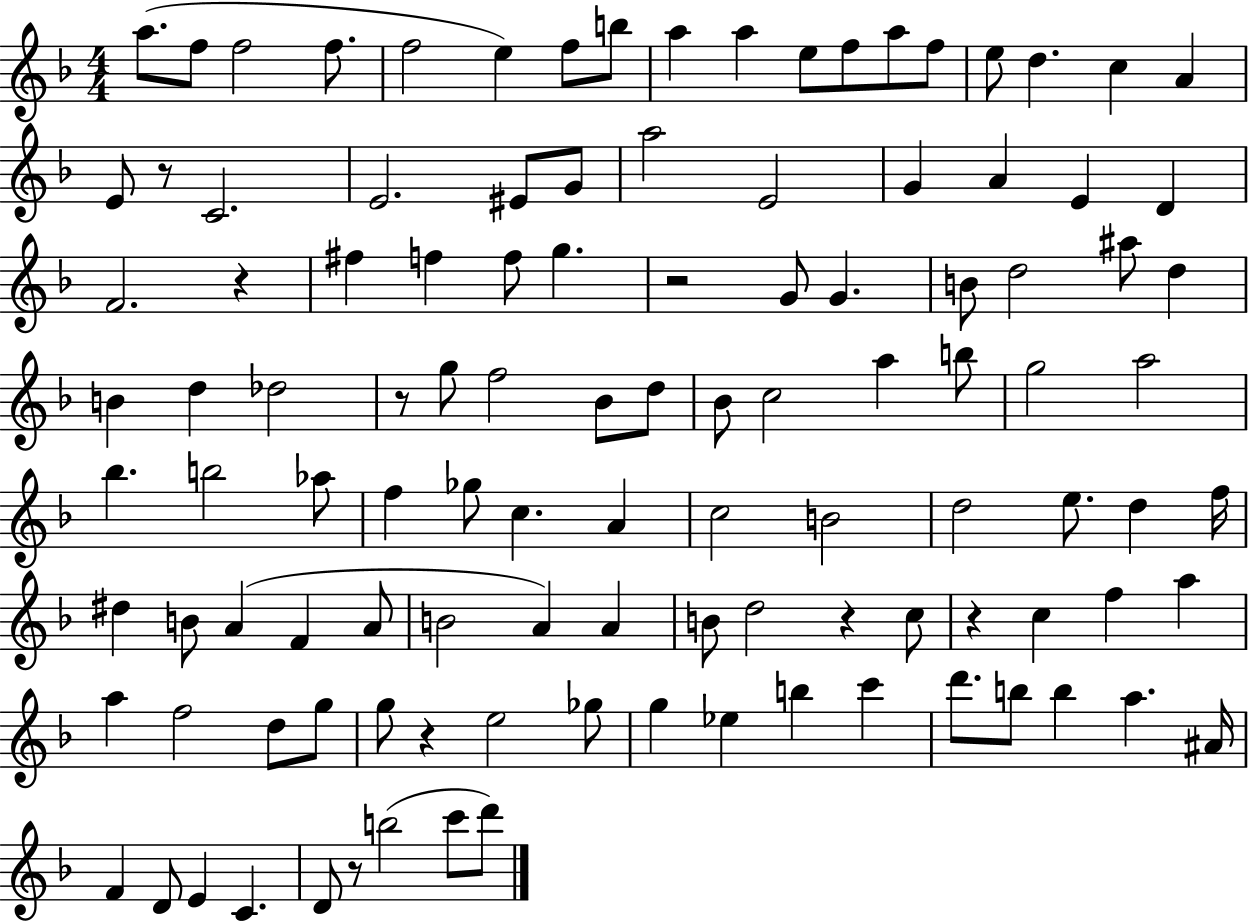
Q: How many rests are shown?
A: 8